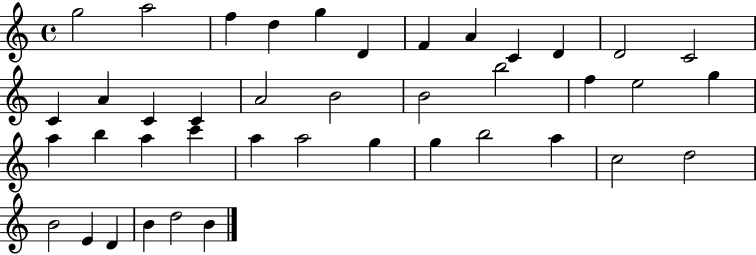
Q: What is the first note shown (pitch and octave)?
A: G5